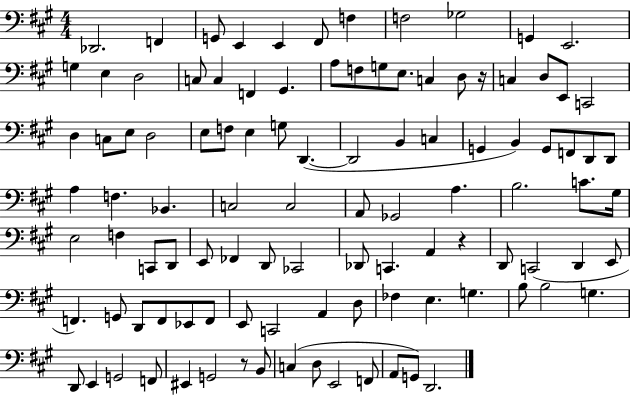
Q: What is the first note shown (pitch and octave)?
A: Db2